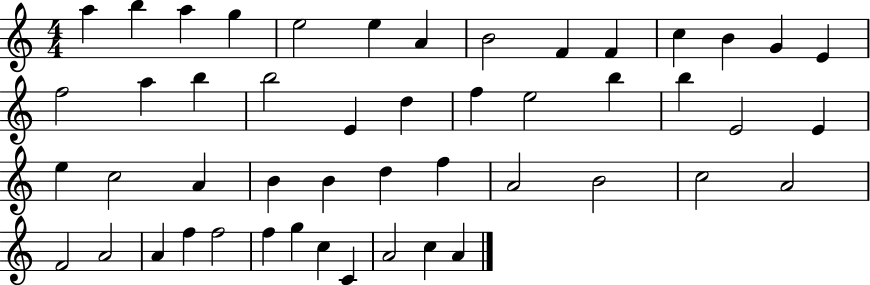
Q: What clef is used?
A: treble